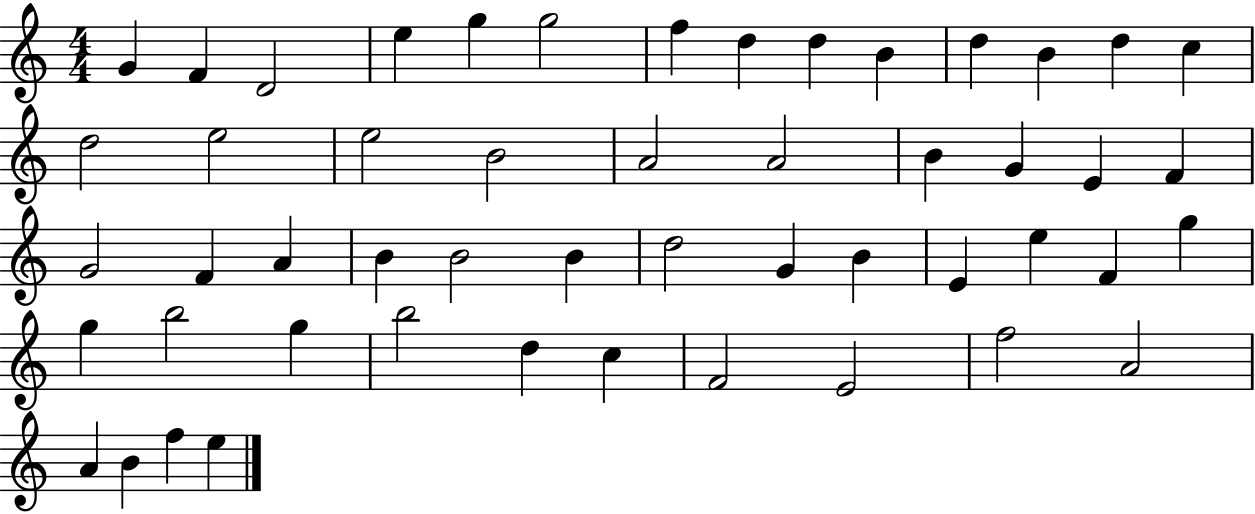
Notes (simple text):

G4/q F4/q D4/h E5/q G5/q G5/h F5/q D5/q D5/q B4/q D5/q B4/q D5/q C5/q D5/h E5/h E5/h B4/h A4/h A4/h B4/q G4/q E4/q F4/q G4/h F4/q A4/q B4/q B4/h B4/q D5/h G4/q B4/q E4/q E5/q F4/q G5/q G5/q B5/h G5/q B5/h D5/q C5/q F4/h E4/h F5/h A4/h A4/q B4/q F5/q E5/q